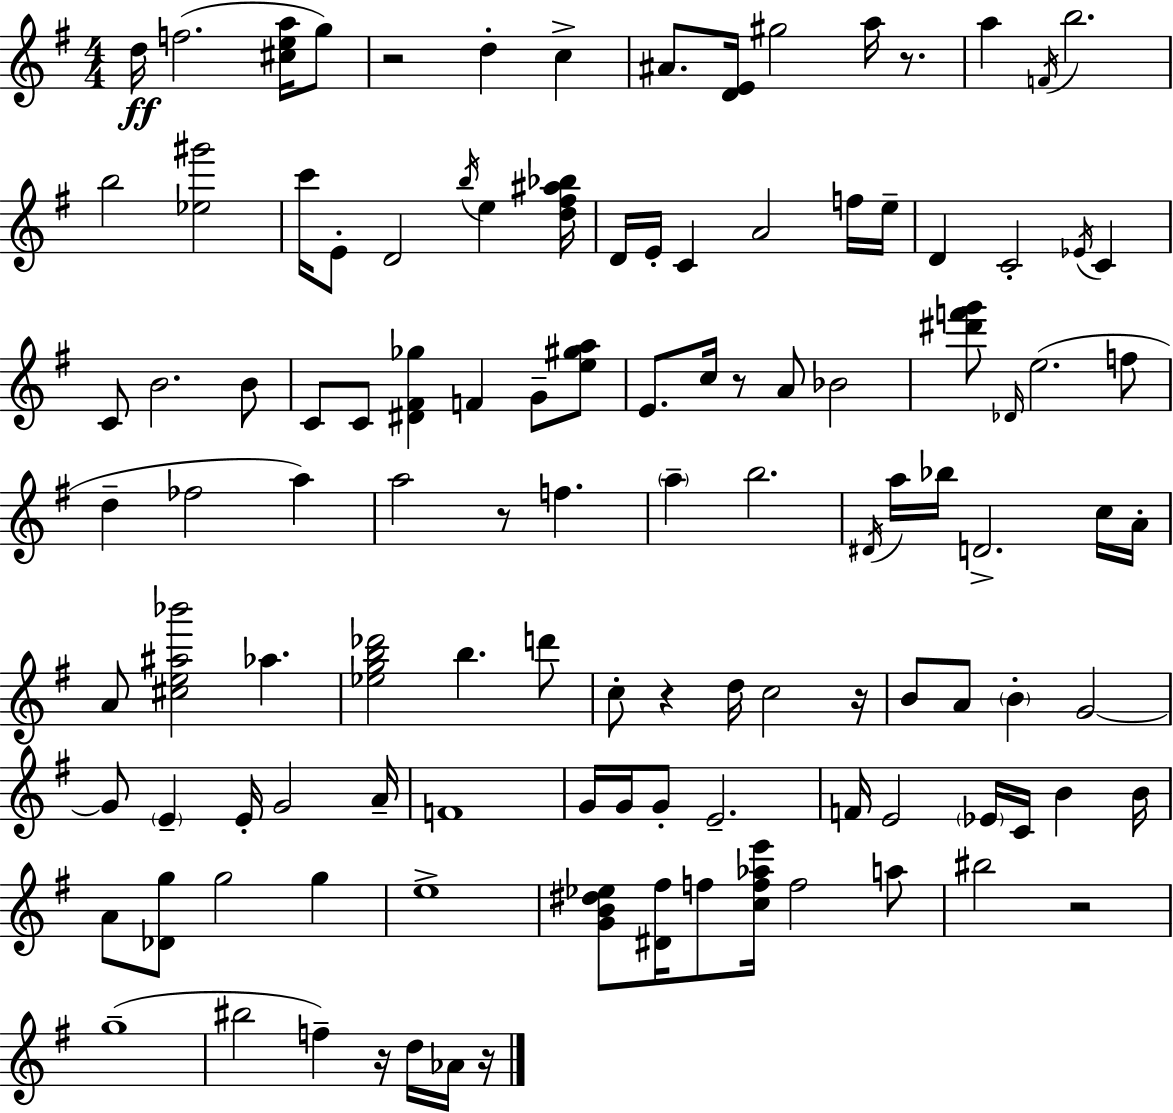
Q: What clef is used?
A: treble